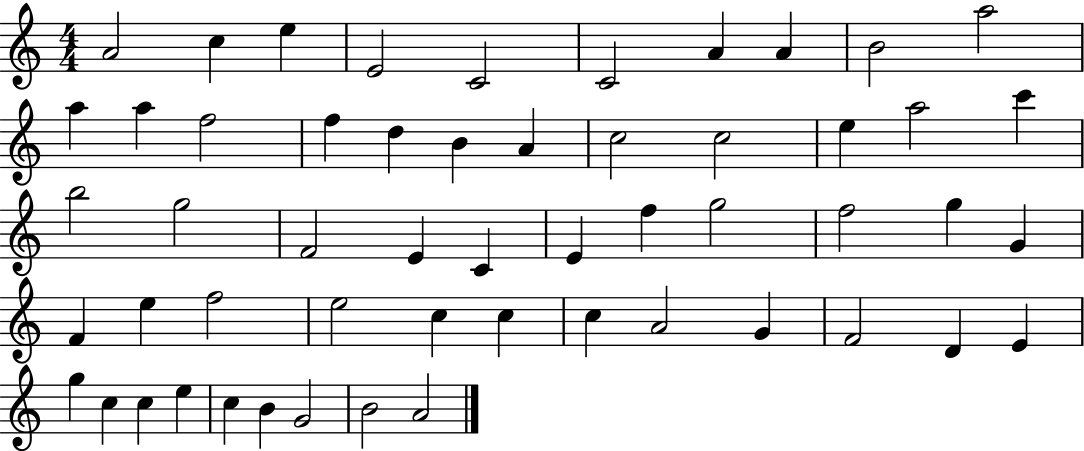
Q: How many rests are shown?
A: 0